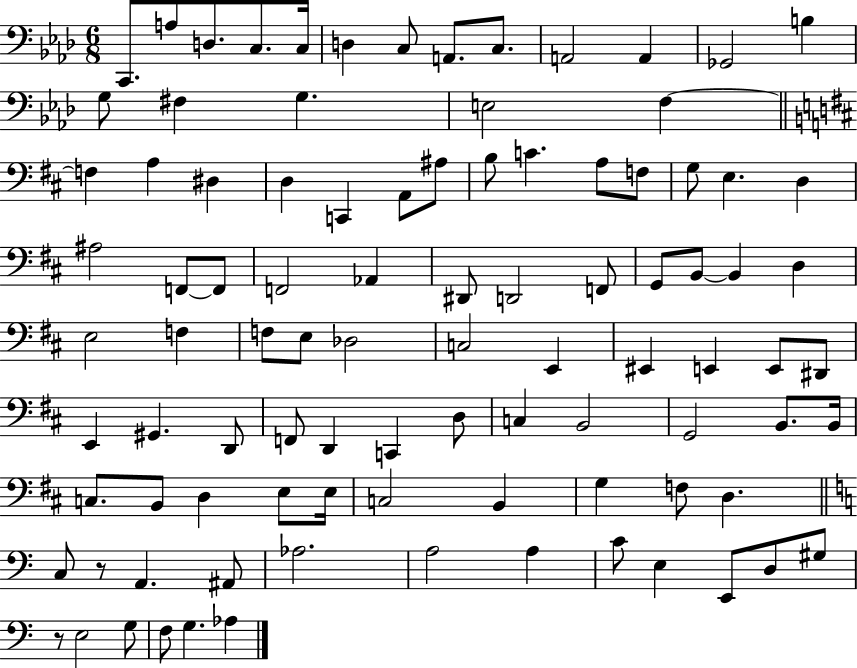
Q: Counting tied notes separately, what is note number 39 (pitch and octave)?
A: D2